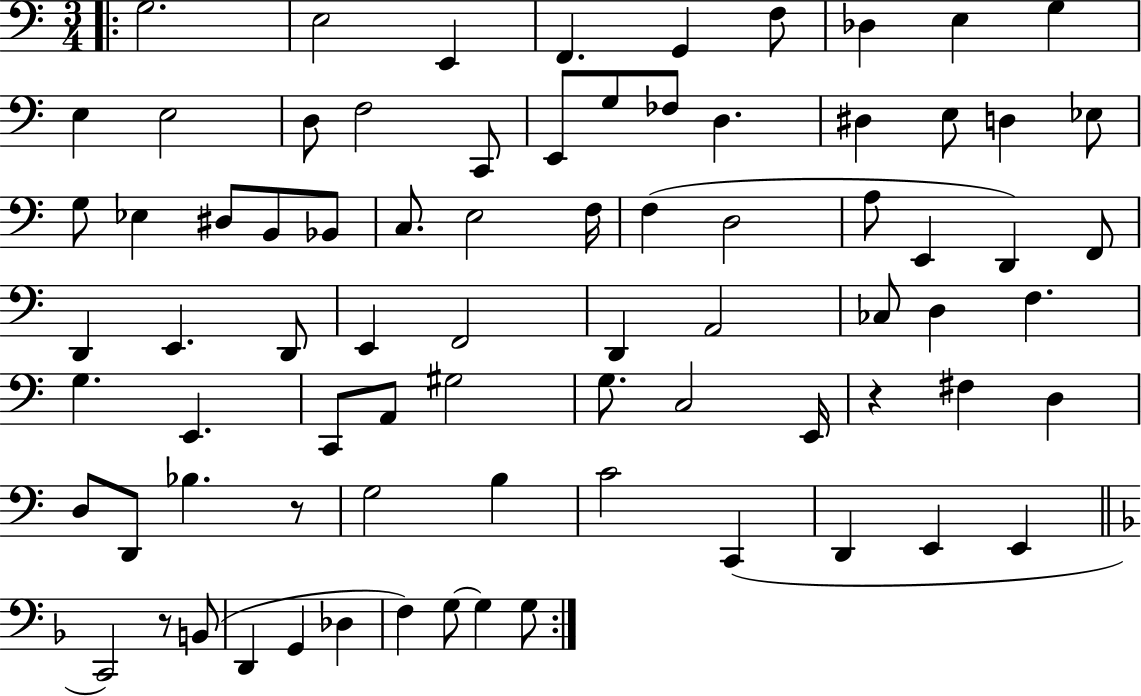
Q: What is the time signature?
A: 3/4